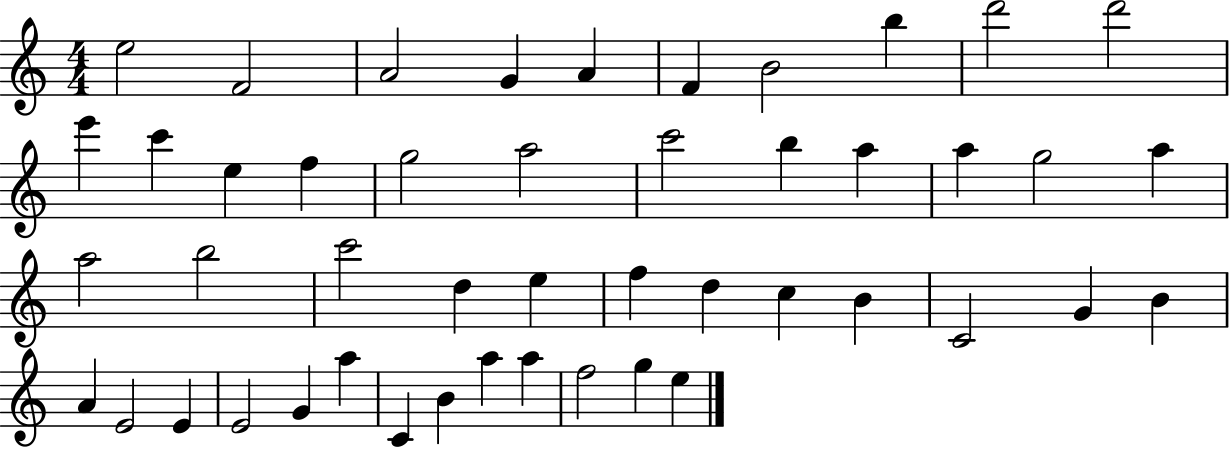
X:1
T:
M:4/4
L:1/8
K:C
e4 F4 | A4 G2 A2 | F2 B4 b2 | d'4 d'4 |
e'2 c'2 e2 f2 | g4 a4 | c'4 b2 a2 | a2 g4 a2 |
a4 b4 | c'4 d2 e2 | f2 d2 c2 B2 | C4 G2 B2 |
A2 E4 E2 | E4 G2 a2 | C2 B2 a2 a2 | f4 g2 e2 |]